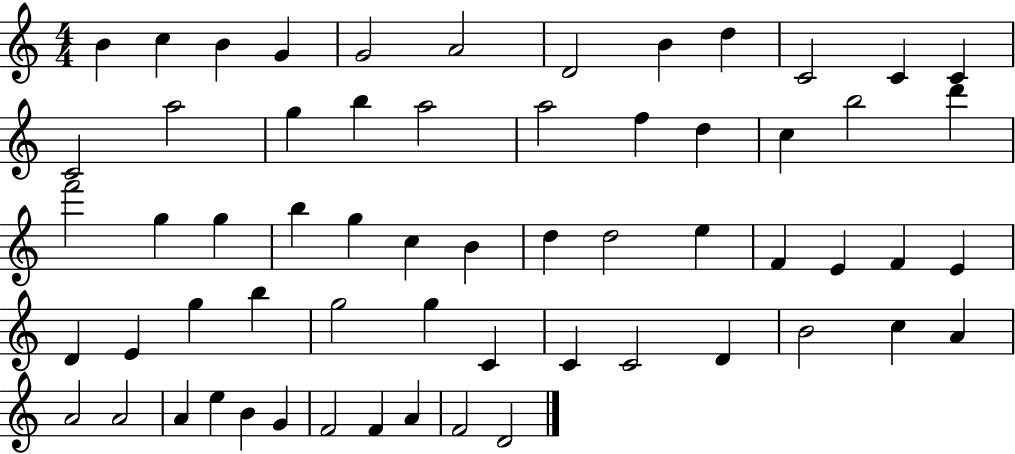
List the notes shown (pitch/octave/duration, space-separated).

B4/q C5/q B4/q G4/q G4/h A4/h D4/h B4/q D5/q C4/h C4/q C4/q C4/h A5/h G5/q B5/q A5/h A5/h F5/q D5/q C5/q B5/h D6/q F6/h G5/q G5/q B5/q G5/q C5/q B4/q D5/q D5/h E5/q F4/q E4/q F4/q E4/q D4/q E4/q G5/q B5/q G5/h G5/q C4/q C4/q C4/h D4/q B4/h C5/q A4/q A4/h A4/h A4/q E5/q B4/q G4/q F4/h F4/q A4/q F4/h D4/h